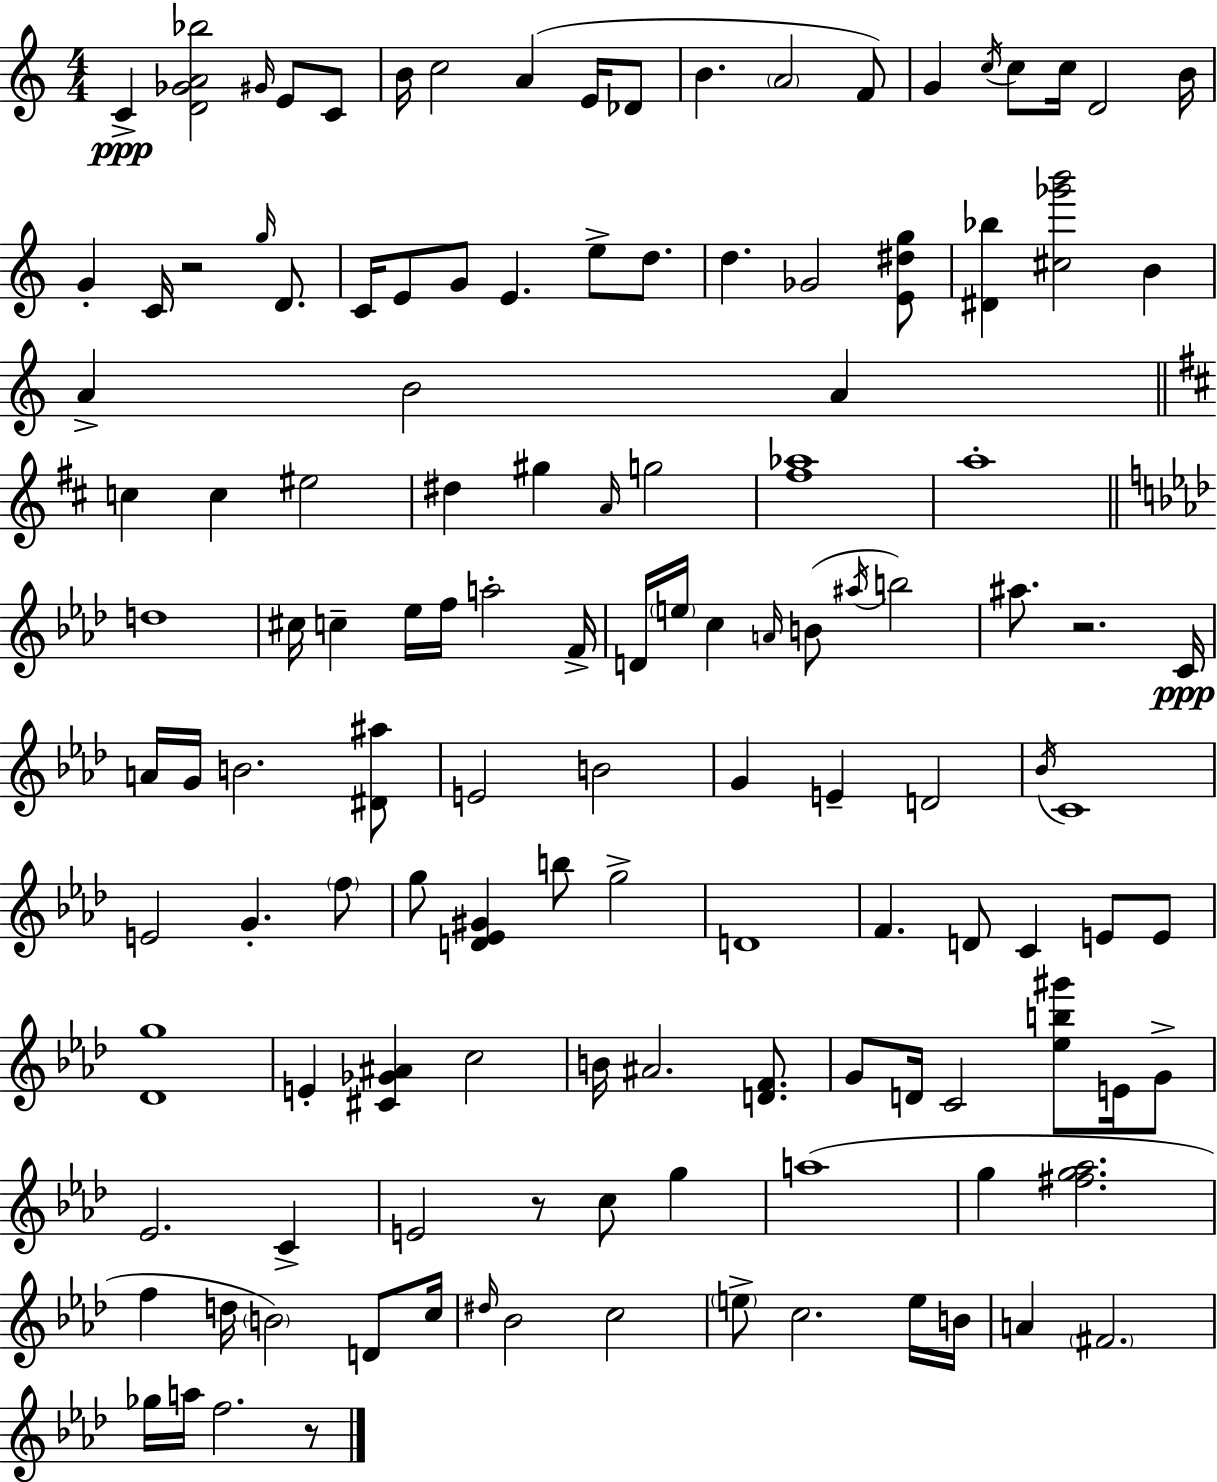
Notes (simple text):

C4/q [D4,Gb4,A4,Bb5]/h {G#4/s} E4/e C4/e B4/s C5/h A4/q E4/s Db4/e B4/q. A4/h F4/e G4/q {C5/s} C5/e C5/s D4/h B4/s G4/q C4/s R/h {G5/s} D4/e. C4/s E4/e G4/e E4/q. E5/e D5/e. D5/q. Gb4/h [E4,D#5,G5]/e [D#4,Bb5]/q [C#5,Gb6,B6]/h B4/q A4/q B4/h A4/q C5/q C5/q E#5/h D#5/q G#5/q {A4/s} G5/h [F#5,Ab5]/w A5/w D5/w C#5/s C5/q Eb5/s F5/s A5/h F4/s D4/s E5/s C5/q {A4/s} B4/e {A#5/s} B5/h A#5/e. R/h. C4/s A4/s G4/s B4/h. [D#4,A#5]/e E4/h B4/h G4/q E4/q D4/h {Bb4/s} C4/w E4/h G4/q. F5/e G5/e [D4,Eb4,G#4]/q B5/e G5/h D4/w F4/q. D4/e C4/q E4/e E4/e [Db4,G5]/w E4/q [C#4,Gb4,A#4]/q C5/h B4/s A#4/h. [D4,F4]/e. G4/e D4/s C4/h [Eb5,B5,G#6]/e E4/s G4/e Eb4/h. C4/q E4/h R/e C5/e G5/q A5/w G5/q [F#5,G5,Ab5]/h. F5/q D5/s B4/h D4/e C5/s {D#5/s} Bb4/h C5/h E5/e C5/h. E5/s B4/s A4/q F#4/h. Gb5/s A5/s F5/h. R/e